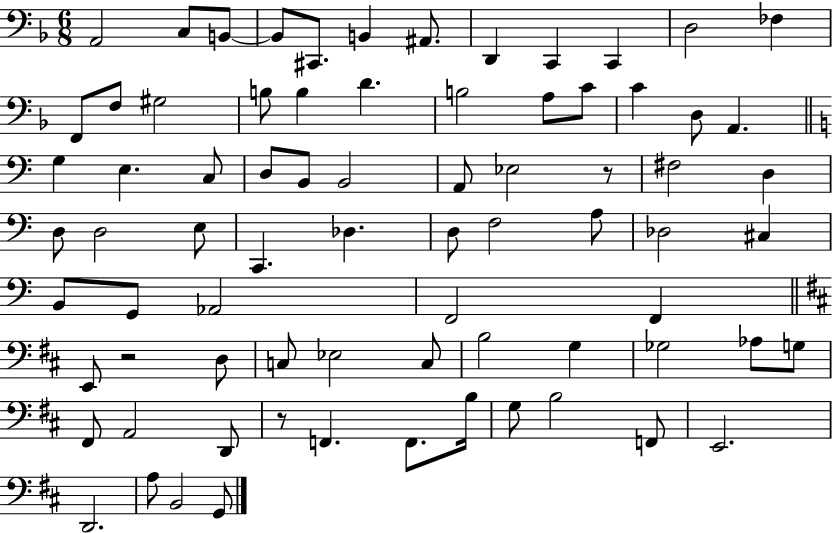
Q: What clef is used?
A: bass